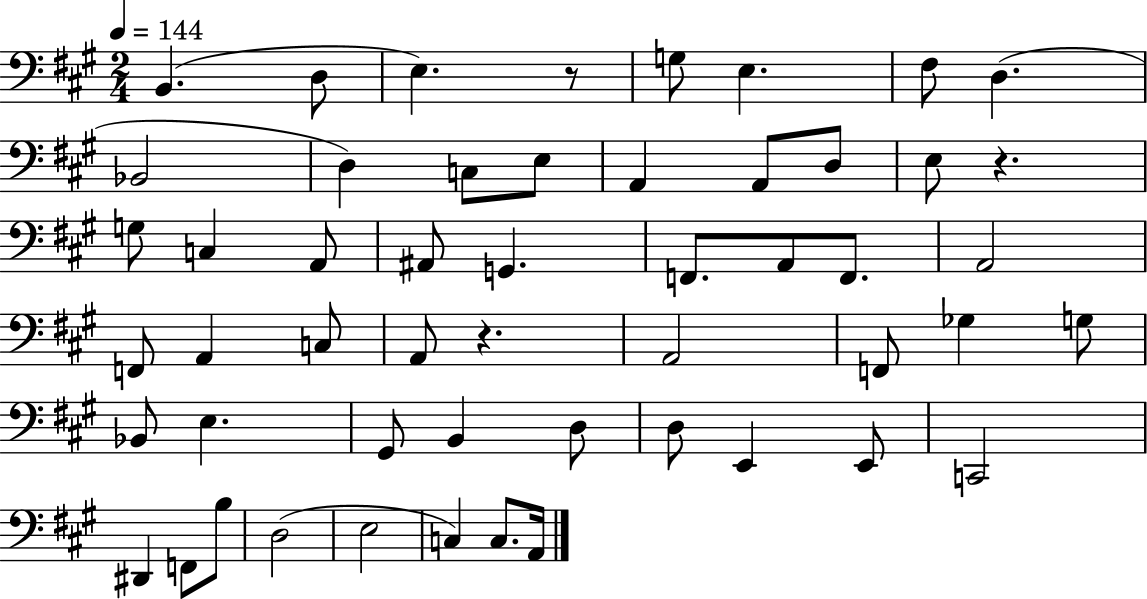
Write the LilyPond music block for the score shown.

{
  \clef bass
  \numericTimeSignature
  \time 2/4
  \key a \major
  \tempo 4 = 144
  b,4.( d8 | e4.) r8 | g8 e4. | fis8 d4.( | \break bes,2 | d4) c8 e8 | a,4 a,8 d8 | e8 r4. | \break g8 c4 a,8 | ais,8 g,4. | f,8. a,8 f,8. | a,2 | \break f,8 a,4 c8 | a,8 r4. | a,2 | f,8 ges4 g8 | \break bes,8 e4. | gis,8 b,4 d8 | d8 e,4 e,8 | c,2 | \break dis,4 f,8 b8 | d2( | e2 | c4) c8. a,16 | \break \bar "|."
}